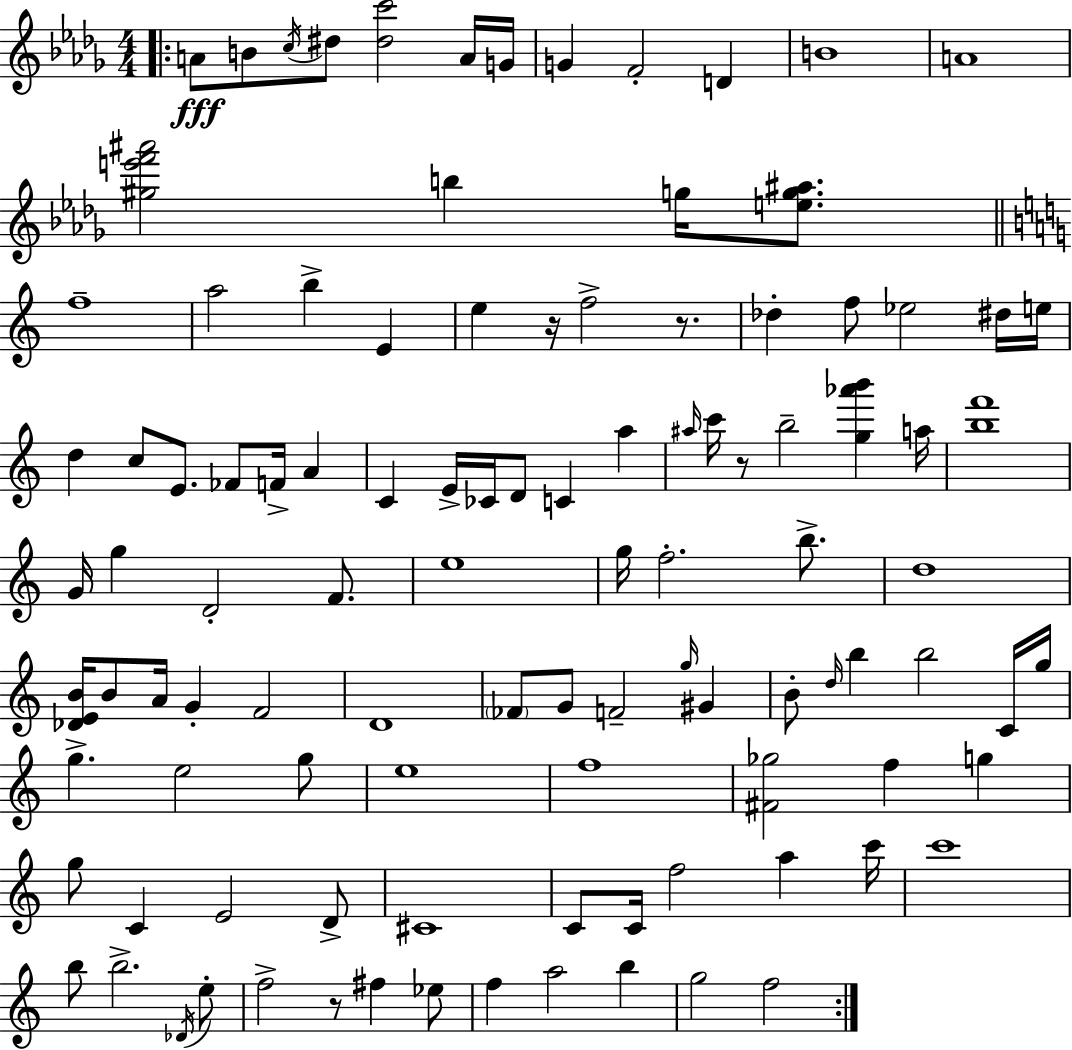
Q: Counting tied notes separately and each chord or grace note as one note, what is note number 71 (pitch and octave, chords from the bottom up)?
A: G5